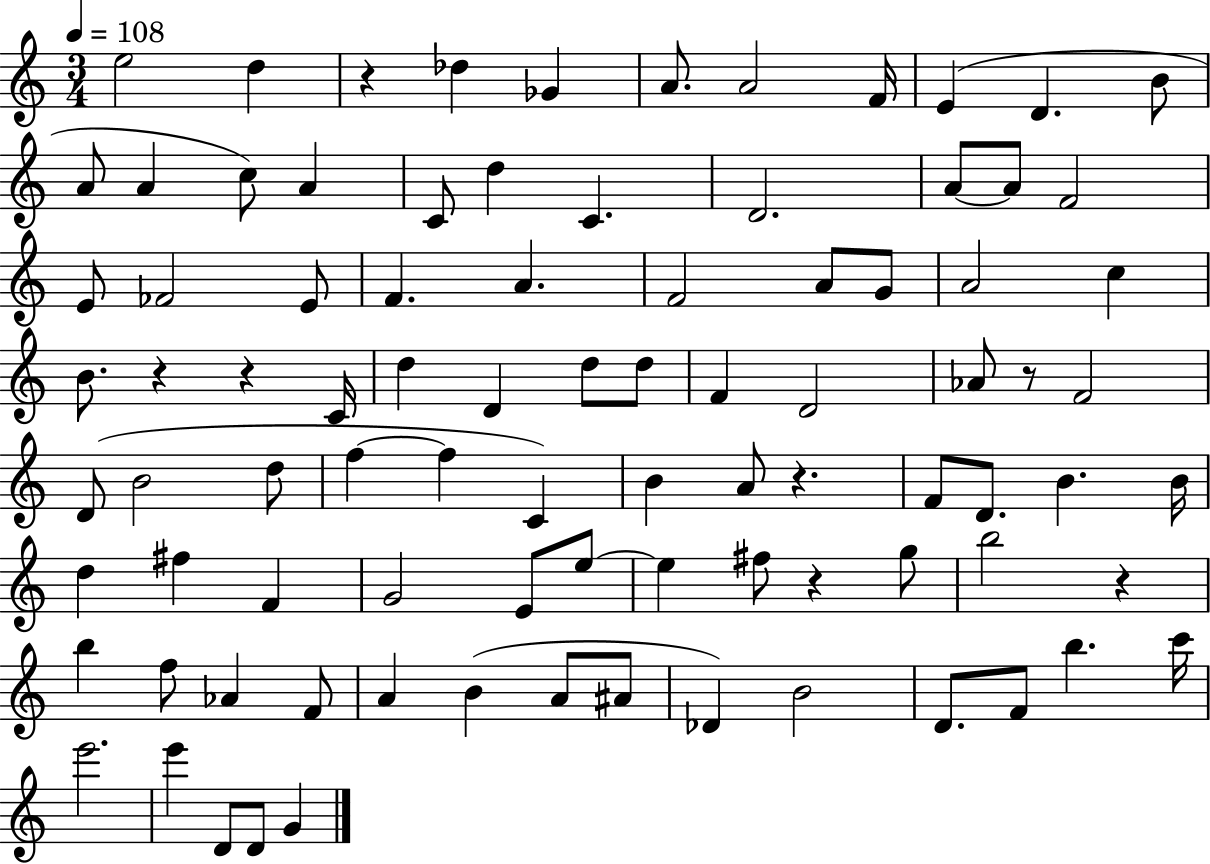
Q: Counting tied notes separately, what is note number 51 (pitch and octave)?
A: D4